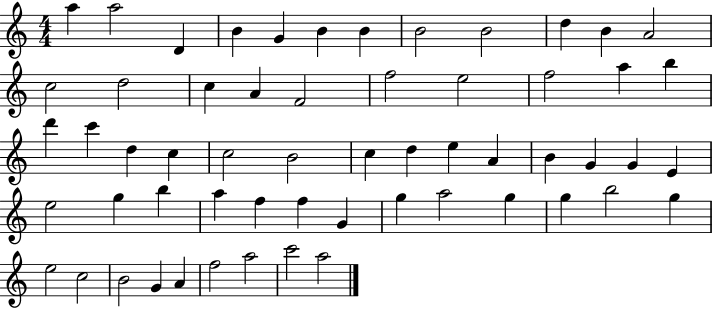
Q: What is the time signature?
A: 4/4